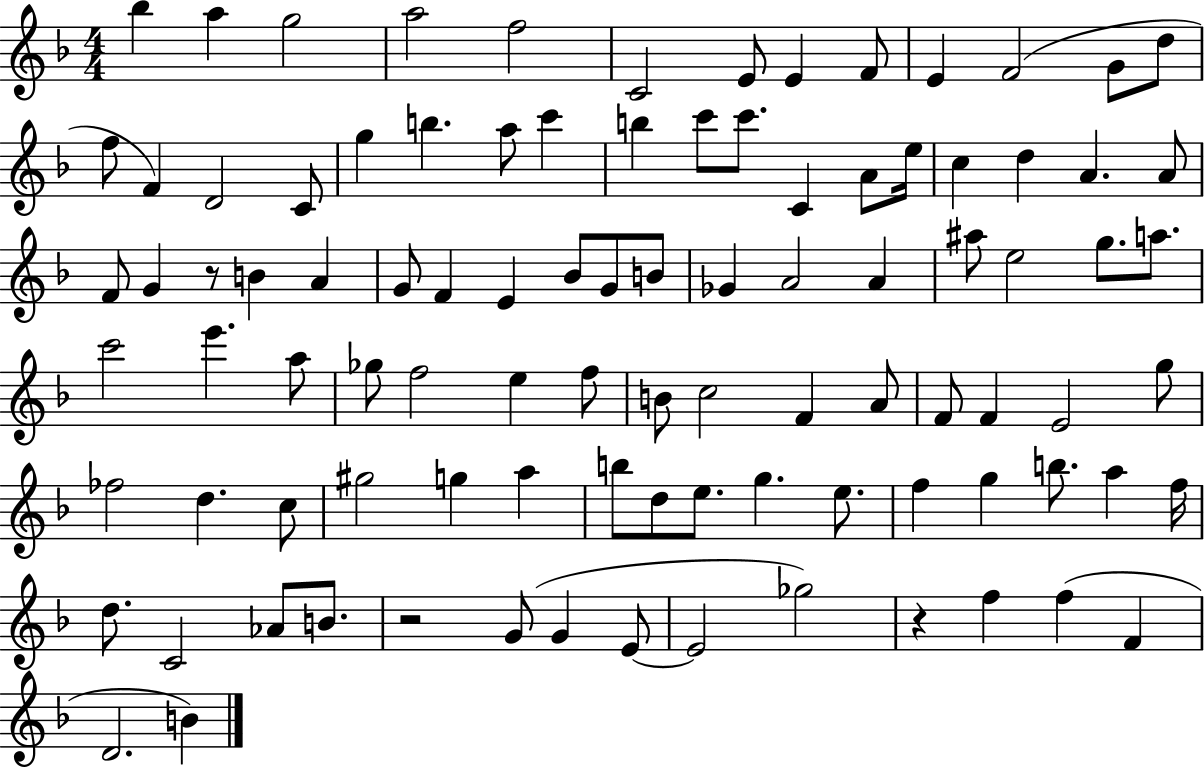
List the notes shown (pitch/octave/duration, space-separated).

Bb5/q A5/q G5/h A5/h F5/h C4/h E4/e E4/q F4/e E4/q F4/h G4/e D5/e F5/e F4/q D4/h C4/e G5/q B5/q. A5/e C6/q B5/q C6/e C6/e. C4/q A4/e E5/s C5/q D5/q A4/q. A4/e F4/e G4/q R/e B4/q A4/q G4/e F4/q E4/q Bb4/e G4/e B4/e Gb4/q A4/h A4/q A#5/e E5/h G5/e. A5/e. C6/h E6/q. A5/e Gb5/e F5/h E5/q F5/e B4/e C5/h F4/q A4/e F4/e F4/q E4/h G5/e Fb5/h D5/q. C5/e G#5/h G5/q A5/q B5/e D5/e E5/e. G5/q. E5/e. F5/q G5/q B5/e. A5/q F5/s D5/e. C4/h Ab4/e B4/e. R/h G4/e G4/q E4/e E4/h Gb5/h R/q F5/q F5/q F4/q D4/h. B4/q